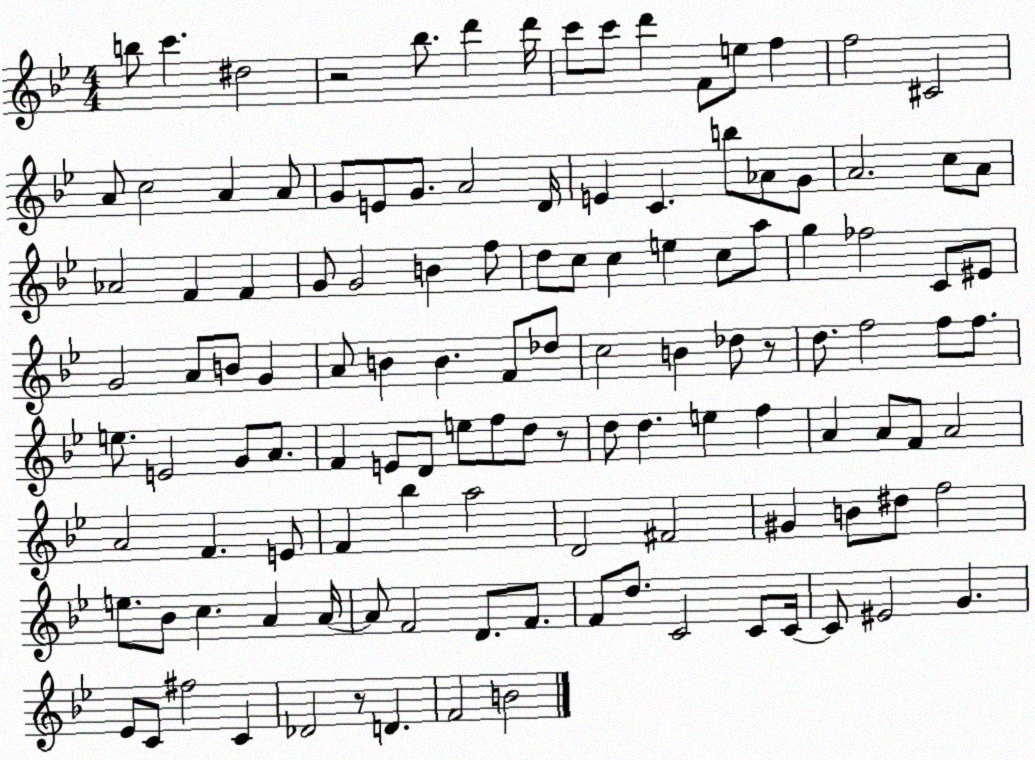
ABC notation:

X:1
T:
M:4/4
L:1/8
K:Bb
=b c'3 ^d4 | z4 b3/2 d'2 d'/2 | c' c' d'2 F =e f2 | f4 ^C4 |
A c4 A2 A | G =E G3/2 A4 D/2 | =E2 C3 =b _A G | A6 c A |
_A4 F2 F2 | G G4 =B2 f | d c c2 =e2 c a | g2 _f4 C ^E |
G4 A =B G2 | A =B2 =B3 F _d | c4 =B2 _d z | d3/2 f4 f f3/2 |
=e3/2 =E4 G A3/2 | F2 =E D =e f d z | d d3 =e2 f2 | A2 A F A4 |
A4 F3 =E | F2 b2 a4 | D4 ^F4 | ^G2 =B ^d f4 |
=e3/2 B c3 A2 A/2- | A F4 D3/2 F3/2 | F d3/2 C4 C C/2- | C ^E4 G3 |
E C ^f4 C2 | _D4 z =D3 | F4 =B4 |]